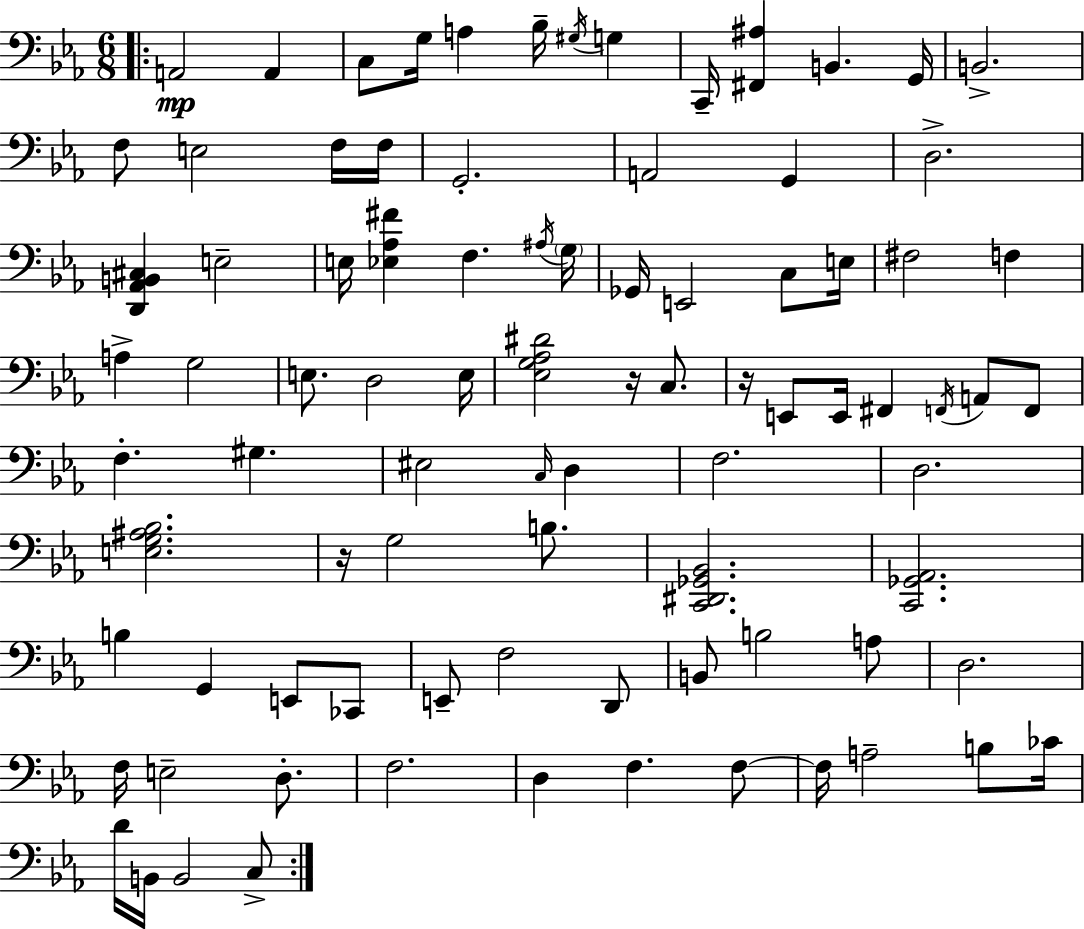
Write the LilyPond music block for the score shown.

{
  \clef bass
  \numericTimeSignature
  \time 6/8
  \key c \minor
  \repeat volta 2 { \bar ".|:" a,2\mp a,4 | c8 g16 a4 bes16-- \acciaccatura { gis16 } g4 | c,16-- <fis, ais>4 b,4. g,16 | b,2.-> | \break f8 e2 f16 f16 | g,2.-. | a,2 g,4 | d2.-> | \break <d, aes, b, cis>4 e2-- | e16 <ees aes fis'>4 f4. \acciaccatura { ais16 } \parenthesize g16 | ges,16 e,2 c8 e16 | fis2 f4 | \break a4-> g2 | e8. d2 e16 | <ees g aes dis'>2 r16 c8. | r16 e,8 e,16 fis,4 \acciaccatura { f,16 } a,8 f,8 | \break f4.-. gis4. | eis2 \grace { c16 } d4 | f2. | d2. | \break <e g ais bes>2. | r16 g2 b8. | <c, dis, ges, bes,>2. | <c, ges, aes,>2. | \break b4 g,4 e,8 ces,8 | e,8-- f2 d,8 | b,8 b2 a8 | d2. | \break f16 e2-- d8.-. | f2. | d4 f4. f8~ | f16 a2-- b8 ces'16 | \break d'16 b,16 b,2 c8-> | }
}